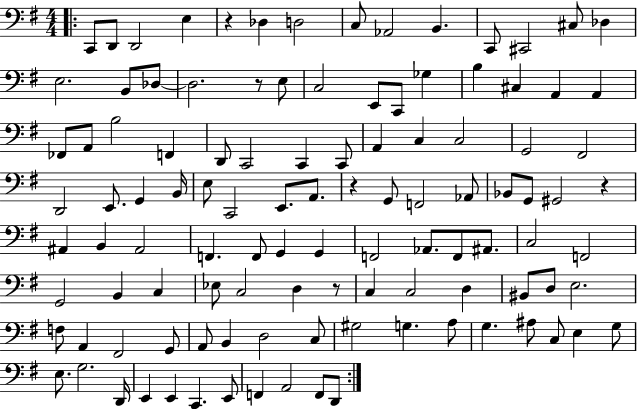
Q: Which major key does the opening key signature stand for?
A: G major